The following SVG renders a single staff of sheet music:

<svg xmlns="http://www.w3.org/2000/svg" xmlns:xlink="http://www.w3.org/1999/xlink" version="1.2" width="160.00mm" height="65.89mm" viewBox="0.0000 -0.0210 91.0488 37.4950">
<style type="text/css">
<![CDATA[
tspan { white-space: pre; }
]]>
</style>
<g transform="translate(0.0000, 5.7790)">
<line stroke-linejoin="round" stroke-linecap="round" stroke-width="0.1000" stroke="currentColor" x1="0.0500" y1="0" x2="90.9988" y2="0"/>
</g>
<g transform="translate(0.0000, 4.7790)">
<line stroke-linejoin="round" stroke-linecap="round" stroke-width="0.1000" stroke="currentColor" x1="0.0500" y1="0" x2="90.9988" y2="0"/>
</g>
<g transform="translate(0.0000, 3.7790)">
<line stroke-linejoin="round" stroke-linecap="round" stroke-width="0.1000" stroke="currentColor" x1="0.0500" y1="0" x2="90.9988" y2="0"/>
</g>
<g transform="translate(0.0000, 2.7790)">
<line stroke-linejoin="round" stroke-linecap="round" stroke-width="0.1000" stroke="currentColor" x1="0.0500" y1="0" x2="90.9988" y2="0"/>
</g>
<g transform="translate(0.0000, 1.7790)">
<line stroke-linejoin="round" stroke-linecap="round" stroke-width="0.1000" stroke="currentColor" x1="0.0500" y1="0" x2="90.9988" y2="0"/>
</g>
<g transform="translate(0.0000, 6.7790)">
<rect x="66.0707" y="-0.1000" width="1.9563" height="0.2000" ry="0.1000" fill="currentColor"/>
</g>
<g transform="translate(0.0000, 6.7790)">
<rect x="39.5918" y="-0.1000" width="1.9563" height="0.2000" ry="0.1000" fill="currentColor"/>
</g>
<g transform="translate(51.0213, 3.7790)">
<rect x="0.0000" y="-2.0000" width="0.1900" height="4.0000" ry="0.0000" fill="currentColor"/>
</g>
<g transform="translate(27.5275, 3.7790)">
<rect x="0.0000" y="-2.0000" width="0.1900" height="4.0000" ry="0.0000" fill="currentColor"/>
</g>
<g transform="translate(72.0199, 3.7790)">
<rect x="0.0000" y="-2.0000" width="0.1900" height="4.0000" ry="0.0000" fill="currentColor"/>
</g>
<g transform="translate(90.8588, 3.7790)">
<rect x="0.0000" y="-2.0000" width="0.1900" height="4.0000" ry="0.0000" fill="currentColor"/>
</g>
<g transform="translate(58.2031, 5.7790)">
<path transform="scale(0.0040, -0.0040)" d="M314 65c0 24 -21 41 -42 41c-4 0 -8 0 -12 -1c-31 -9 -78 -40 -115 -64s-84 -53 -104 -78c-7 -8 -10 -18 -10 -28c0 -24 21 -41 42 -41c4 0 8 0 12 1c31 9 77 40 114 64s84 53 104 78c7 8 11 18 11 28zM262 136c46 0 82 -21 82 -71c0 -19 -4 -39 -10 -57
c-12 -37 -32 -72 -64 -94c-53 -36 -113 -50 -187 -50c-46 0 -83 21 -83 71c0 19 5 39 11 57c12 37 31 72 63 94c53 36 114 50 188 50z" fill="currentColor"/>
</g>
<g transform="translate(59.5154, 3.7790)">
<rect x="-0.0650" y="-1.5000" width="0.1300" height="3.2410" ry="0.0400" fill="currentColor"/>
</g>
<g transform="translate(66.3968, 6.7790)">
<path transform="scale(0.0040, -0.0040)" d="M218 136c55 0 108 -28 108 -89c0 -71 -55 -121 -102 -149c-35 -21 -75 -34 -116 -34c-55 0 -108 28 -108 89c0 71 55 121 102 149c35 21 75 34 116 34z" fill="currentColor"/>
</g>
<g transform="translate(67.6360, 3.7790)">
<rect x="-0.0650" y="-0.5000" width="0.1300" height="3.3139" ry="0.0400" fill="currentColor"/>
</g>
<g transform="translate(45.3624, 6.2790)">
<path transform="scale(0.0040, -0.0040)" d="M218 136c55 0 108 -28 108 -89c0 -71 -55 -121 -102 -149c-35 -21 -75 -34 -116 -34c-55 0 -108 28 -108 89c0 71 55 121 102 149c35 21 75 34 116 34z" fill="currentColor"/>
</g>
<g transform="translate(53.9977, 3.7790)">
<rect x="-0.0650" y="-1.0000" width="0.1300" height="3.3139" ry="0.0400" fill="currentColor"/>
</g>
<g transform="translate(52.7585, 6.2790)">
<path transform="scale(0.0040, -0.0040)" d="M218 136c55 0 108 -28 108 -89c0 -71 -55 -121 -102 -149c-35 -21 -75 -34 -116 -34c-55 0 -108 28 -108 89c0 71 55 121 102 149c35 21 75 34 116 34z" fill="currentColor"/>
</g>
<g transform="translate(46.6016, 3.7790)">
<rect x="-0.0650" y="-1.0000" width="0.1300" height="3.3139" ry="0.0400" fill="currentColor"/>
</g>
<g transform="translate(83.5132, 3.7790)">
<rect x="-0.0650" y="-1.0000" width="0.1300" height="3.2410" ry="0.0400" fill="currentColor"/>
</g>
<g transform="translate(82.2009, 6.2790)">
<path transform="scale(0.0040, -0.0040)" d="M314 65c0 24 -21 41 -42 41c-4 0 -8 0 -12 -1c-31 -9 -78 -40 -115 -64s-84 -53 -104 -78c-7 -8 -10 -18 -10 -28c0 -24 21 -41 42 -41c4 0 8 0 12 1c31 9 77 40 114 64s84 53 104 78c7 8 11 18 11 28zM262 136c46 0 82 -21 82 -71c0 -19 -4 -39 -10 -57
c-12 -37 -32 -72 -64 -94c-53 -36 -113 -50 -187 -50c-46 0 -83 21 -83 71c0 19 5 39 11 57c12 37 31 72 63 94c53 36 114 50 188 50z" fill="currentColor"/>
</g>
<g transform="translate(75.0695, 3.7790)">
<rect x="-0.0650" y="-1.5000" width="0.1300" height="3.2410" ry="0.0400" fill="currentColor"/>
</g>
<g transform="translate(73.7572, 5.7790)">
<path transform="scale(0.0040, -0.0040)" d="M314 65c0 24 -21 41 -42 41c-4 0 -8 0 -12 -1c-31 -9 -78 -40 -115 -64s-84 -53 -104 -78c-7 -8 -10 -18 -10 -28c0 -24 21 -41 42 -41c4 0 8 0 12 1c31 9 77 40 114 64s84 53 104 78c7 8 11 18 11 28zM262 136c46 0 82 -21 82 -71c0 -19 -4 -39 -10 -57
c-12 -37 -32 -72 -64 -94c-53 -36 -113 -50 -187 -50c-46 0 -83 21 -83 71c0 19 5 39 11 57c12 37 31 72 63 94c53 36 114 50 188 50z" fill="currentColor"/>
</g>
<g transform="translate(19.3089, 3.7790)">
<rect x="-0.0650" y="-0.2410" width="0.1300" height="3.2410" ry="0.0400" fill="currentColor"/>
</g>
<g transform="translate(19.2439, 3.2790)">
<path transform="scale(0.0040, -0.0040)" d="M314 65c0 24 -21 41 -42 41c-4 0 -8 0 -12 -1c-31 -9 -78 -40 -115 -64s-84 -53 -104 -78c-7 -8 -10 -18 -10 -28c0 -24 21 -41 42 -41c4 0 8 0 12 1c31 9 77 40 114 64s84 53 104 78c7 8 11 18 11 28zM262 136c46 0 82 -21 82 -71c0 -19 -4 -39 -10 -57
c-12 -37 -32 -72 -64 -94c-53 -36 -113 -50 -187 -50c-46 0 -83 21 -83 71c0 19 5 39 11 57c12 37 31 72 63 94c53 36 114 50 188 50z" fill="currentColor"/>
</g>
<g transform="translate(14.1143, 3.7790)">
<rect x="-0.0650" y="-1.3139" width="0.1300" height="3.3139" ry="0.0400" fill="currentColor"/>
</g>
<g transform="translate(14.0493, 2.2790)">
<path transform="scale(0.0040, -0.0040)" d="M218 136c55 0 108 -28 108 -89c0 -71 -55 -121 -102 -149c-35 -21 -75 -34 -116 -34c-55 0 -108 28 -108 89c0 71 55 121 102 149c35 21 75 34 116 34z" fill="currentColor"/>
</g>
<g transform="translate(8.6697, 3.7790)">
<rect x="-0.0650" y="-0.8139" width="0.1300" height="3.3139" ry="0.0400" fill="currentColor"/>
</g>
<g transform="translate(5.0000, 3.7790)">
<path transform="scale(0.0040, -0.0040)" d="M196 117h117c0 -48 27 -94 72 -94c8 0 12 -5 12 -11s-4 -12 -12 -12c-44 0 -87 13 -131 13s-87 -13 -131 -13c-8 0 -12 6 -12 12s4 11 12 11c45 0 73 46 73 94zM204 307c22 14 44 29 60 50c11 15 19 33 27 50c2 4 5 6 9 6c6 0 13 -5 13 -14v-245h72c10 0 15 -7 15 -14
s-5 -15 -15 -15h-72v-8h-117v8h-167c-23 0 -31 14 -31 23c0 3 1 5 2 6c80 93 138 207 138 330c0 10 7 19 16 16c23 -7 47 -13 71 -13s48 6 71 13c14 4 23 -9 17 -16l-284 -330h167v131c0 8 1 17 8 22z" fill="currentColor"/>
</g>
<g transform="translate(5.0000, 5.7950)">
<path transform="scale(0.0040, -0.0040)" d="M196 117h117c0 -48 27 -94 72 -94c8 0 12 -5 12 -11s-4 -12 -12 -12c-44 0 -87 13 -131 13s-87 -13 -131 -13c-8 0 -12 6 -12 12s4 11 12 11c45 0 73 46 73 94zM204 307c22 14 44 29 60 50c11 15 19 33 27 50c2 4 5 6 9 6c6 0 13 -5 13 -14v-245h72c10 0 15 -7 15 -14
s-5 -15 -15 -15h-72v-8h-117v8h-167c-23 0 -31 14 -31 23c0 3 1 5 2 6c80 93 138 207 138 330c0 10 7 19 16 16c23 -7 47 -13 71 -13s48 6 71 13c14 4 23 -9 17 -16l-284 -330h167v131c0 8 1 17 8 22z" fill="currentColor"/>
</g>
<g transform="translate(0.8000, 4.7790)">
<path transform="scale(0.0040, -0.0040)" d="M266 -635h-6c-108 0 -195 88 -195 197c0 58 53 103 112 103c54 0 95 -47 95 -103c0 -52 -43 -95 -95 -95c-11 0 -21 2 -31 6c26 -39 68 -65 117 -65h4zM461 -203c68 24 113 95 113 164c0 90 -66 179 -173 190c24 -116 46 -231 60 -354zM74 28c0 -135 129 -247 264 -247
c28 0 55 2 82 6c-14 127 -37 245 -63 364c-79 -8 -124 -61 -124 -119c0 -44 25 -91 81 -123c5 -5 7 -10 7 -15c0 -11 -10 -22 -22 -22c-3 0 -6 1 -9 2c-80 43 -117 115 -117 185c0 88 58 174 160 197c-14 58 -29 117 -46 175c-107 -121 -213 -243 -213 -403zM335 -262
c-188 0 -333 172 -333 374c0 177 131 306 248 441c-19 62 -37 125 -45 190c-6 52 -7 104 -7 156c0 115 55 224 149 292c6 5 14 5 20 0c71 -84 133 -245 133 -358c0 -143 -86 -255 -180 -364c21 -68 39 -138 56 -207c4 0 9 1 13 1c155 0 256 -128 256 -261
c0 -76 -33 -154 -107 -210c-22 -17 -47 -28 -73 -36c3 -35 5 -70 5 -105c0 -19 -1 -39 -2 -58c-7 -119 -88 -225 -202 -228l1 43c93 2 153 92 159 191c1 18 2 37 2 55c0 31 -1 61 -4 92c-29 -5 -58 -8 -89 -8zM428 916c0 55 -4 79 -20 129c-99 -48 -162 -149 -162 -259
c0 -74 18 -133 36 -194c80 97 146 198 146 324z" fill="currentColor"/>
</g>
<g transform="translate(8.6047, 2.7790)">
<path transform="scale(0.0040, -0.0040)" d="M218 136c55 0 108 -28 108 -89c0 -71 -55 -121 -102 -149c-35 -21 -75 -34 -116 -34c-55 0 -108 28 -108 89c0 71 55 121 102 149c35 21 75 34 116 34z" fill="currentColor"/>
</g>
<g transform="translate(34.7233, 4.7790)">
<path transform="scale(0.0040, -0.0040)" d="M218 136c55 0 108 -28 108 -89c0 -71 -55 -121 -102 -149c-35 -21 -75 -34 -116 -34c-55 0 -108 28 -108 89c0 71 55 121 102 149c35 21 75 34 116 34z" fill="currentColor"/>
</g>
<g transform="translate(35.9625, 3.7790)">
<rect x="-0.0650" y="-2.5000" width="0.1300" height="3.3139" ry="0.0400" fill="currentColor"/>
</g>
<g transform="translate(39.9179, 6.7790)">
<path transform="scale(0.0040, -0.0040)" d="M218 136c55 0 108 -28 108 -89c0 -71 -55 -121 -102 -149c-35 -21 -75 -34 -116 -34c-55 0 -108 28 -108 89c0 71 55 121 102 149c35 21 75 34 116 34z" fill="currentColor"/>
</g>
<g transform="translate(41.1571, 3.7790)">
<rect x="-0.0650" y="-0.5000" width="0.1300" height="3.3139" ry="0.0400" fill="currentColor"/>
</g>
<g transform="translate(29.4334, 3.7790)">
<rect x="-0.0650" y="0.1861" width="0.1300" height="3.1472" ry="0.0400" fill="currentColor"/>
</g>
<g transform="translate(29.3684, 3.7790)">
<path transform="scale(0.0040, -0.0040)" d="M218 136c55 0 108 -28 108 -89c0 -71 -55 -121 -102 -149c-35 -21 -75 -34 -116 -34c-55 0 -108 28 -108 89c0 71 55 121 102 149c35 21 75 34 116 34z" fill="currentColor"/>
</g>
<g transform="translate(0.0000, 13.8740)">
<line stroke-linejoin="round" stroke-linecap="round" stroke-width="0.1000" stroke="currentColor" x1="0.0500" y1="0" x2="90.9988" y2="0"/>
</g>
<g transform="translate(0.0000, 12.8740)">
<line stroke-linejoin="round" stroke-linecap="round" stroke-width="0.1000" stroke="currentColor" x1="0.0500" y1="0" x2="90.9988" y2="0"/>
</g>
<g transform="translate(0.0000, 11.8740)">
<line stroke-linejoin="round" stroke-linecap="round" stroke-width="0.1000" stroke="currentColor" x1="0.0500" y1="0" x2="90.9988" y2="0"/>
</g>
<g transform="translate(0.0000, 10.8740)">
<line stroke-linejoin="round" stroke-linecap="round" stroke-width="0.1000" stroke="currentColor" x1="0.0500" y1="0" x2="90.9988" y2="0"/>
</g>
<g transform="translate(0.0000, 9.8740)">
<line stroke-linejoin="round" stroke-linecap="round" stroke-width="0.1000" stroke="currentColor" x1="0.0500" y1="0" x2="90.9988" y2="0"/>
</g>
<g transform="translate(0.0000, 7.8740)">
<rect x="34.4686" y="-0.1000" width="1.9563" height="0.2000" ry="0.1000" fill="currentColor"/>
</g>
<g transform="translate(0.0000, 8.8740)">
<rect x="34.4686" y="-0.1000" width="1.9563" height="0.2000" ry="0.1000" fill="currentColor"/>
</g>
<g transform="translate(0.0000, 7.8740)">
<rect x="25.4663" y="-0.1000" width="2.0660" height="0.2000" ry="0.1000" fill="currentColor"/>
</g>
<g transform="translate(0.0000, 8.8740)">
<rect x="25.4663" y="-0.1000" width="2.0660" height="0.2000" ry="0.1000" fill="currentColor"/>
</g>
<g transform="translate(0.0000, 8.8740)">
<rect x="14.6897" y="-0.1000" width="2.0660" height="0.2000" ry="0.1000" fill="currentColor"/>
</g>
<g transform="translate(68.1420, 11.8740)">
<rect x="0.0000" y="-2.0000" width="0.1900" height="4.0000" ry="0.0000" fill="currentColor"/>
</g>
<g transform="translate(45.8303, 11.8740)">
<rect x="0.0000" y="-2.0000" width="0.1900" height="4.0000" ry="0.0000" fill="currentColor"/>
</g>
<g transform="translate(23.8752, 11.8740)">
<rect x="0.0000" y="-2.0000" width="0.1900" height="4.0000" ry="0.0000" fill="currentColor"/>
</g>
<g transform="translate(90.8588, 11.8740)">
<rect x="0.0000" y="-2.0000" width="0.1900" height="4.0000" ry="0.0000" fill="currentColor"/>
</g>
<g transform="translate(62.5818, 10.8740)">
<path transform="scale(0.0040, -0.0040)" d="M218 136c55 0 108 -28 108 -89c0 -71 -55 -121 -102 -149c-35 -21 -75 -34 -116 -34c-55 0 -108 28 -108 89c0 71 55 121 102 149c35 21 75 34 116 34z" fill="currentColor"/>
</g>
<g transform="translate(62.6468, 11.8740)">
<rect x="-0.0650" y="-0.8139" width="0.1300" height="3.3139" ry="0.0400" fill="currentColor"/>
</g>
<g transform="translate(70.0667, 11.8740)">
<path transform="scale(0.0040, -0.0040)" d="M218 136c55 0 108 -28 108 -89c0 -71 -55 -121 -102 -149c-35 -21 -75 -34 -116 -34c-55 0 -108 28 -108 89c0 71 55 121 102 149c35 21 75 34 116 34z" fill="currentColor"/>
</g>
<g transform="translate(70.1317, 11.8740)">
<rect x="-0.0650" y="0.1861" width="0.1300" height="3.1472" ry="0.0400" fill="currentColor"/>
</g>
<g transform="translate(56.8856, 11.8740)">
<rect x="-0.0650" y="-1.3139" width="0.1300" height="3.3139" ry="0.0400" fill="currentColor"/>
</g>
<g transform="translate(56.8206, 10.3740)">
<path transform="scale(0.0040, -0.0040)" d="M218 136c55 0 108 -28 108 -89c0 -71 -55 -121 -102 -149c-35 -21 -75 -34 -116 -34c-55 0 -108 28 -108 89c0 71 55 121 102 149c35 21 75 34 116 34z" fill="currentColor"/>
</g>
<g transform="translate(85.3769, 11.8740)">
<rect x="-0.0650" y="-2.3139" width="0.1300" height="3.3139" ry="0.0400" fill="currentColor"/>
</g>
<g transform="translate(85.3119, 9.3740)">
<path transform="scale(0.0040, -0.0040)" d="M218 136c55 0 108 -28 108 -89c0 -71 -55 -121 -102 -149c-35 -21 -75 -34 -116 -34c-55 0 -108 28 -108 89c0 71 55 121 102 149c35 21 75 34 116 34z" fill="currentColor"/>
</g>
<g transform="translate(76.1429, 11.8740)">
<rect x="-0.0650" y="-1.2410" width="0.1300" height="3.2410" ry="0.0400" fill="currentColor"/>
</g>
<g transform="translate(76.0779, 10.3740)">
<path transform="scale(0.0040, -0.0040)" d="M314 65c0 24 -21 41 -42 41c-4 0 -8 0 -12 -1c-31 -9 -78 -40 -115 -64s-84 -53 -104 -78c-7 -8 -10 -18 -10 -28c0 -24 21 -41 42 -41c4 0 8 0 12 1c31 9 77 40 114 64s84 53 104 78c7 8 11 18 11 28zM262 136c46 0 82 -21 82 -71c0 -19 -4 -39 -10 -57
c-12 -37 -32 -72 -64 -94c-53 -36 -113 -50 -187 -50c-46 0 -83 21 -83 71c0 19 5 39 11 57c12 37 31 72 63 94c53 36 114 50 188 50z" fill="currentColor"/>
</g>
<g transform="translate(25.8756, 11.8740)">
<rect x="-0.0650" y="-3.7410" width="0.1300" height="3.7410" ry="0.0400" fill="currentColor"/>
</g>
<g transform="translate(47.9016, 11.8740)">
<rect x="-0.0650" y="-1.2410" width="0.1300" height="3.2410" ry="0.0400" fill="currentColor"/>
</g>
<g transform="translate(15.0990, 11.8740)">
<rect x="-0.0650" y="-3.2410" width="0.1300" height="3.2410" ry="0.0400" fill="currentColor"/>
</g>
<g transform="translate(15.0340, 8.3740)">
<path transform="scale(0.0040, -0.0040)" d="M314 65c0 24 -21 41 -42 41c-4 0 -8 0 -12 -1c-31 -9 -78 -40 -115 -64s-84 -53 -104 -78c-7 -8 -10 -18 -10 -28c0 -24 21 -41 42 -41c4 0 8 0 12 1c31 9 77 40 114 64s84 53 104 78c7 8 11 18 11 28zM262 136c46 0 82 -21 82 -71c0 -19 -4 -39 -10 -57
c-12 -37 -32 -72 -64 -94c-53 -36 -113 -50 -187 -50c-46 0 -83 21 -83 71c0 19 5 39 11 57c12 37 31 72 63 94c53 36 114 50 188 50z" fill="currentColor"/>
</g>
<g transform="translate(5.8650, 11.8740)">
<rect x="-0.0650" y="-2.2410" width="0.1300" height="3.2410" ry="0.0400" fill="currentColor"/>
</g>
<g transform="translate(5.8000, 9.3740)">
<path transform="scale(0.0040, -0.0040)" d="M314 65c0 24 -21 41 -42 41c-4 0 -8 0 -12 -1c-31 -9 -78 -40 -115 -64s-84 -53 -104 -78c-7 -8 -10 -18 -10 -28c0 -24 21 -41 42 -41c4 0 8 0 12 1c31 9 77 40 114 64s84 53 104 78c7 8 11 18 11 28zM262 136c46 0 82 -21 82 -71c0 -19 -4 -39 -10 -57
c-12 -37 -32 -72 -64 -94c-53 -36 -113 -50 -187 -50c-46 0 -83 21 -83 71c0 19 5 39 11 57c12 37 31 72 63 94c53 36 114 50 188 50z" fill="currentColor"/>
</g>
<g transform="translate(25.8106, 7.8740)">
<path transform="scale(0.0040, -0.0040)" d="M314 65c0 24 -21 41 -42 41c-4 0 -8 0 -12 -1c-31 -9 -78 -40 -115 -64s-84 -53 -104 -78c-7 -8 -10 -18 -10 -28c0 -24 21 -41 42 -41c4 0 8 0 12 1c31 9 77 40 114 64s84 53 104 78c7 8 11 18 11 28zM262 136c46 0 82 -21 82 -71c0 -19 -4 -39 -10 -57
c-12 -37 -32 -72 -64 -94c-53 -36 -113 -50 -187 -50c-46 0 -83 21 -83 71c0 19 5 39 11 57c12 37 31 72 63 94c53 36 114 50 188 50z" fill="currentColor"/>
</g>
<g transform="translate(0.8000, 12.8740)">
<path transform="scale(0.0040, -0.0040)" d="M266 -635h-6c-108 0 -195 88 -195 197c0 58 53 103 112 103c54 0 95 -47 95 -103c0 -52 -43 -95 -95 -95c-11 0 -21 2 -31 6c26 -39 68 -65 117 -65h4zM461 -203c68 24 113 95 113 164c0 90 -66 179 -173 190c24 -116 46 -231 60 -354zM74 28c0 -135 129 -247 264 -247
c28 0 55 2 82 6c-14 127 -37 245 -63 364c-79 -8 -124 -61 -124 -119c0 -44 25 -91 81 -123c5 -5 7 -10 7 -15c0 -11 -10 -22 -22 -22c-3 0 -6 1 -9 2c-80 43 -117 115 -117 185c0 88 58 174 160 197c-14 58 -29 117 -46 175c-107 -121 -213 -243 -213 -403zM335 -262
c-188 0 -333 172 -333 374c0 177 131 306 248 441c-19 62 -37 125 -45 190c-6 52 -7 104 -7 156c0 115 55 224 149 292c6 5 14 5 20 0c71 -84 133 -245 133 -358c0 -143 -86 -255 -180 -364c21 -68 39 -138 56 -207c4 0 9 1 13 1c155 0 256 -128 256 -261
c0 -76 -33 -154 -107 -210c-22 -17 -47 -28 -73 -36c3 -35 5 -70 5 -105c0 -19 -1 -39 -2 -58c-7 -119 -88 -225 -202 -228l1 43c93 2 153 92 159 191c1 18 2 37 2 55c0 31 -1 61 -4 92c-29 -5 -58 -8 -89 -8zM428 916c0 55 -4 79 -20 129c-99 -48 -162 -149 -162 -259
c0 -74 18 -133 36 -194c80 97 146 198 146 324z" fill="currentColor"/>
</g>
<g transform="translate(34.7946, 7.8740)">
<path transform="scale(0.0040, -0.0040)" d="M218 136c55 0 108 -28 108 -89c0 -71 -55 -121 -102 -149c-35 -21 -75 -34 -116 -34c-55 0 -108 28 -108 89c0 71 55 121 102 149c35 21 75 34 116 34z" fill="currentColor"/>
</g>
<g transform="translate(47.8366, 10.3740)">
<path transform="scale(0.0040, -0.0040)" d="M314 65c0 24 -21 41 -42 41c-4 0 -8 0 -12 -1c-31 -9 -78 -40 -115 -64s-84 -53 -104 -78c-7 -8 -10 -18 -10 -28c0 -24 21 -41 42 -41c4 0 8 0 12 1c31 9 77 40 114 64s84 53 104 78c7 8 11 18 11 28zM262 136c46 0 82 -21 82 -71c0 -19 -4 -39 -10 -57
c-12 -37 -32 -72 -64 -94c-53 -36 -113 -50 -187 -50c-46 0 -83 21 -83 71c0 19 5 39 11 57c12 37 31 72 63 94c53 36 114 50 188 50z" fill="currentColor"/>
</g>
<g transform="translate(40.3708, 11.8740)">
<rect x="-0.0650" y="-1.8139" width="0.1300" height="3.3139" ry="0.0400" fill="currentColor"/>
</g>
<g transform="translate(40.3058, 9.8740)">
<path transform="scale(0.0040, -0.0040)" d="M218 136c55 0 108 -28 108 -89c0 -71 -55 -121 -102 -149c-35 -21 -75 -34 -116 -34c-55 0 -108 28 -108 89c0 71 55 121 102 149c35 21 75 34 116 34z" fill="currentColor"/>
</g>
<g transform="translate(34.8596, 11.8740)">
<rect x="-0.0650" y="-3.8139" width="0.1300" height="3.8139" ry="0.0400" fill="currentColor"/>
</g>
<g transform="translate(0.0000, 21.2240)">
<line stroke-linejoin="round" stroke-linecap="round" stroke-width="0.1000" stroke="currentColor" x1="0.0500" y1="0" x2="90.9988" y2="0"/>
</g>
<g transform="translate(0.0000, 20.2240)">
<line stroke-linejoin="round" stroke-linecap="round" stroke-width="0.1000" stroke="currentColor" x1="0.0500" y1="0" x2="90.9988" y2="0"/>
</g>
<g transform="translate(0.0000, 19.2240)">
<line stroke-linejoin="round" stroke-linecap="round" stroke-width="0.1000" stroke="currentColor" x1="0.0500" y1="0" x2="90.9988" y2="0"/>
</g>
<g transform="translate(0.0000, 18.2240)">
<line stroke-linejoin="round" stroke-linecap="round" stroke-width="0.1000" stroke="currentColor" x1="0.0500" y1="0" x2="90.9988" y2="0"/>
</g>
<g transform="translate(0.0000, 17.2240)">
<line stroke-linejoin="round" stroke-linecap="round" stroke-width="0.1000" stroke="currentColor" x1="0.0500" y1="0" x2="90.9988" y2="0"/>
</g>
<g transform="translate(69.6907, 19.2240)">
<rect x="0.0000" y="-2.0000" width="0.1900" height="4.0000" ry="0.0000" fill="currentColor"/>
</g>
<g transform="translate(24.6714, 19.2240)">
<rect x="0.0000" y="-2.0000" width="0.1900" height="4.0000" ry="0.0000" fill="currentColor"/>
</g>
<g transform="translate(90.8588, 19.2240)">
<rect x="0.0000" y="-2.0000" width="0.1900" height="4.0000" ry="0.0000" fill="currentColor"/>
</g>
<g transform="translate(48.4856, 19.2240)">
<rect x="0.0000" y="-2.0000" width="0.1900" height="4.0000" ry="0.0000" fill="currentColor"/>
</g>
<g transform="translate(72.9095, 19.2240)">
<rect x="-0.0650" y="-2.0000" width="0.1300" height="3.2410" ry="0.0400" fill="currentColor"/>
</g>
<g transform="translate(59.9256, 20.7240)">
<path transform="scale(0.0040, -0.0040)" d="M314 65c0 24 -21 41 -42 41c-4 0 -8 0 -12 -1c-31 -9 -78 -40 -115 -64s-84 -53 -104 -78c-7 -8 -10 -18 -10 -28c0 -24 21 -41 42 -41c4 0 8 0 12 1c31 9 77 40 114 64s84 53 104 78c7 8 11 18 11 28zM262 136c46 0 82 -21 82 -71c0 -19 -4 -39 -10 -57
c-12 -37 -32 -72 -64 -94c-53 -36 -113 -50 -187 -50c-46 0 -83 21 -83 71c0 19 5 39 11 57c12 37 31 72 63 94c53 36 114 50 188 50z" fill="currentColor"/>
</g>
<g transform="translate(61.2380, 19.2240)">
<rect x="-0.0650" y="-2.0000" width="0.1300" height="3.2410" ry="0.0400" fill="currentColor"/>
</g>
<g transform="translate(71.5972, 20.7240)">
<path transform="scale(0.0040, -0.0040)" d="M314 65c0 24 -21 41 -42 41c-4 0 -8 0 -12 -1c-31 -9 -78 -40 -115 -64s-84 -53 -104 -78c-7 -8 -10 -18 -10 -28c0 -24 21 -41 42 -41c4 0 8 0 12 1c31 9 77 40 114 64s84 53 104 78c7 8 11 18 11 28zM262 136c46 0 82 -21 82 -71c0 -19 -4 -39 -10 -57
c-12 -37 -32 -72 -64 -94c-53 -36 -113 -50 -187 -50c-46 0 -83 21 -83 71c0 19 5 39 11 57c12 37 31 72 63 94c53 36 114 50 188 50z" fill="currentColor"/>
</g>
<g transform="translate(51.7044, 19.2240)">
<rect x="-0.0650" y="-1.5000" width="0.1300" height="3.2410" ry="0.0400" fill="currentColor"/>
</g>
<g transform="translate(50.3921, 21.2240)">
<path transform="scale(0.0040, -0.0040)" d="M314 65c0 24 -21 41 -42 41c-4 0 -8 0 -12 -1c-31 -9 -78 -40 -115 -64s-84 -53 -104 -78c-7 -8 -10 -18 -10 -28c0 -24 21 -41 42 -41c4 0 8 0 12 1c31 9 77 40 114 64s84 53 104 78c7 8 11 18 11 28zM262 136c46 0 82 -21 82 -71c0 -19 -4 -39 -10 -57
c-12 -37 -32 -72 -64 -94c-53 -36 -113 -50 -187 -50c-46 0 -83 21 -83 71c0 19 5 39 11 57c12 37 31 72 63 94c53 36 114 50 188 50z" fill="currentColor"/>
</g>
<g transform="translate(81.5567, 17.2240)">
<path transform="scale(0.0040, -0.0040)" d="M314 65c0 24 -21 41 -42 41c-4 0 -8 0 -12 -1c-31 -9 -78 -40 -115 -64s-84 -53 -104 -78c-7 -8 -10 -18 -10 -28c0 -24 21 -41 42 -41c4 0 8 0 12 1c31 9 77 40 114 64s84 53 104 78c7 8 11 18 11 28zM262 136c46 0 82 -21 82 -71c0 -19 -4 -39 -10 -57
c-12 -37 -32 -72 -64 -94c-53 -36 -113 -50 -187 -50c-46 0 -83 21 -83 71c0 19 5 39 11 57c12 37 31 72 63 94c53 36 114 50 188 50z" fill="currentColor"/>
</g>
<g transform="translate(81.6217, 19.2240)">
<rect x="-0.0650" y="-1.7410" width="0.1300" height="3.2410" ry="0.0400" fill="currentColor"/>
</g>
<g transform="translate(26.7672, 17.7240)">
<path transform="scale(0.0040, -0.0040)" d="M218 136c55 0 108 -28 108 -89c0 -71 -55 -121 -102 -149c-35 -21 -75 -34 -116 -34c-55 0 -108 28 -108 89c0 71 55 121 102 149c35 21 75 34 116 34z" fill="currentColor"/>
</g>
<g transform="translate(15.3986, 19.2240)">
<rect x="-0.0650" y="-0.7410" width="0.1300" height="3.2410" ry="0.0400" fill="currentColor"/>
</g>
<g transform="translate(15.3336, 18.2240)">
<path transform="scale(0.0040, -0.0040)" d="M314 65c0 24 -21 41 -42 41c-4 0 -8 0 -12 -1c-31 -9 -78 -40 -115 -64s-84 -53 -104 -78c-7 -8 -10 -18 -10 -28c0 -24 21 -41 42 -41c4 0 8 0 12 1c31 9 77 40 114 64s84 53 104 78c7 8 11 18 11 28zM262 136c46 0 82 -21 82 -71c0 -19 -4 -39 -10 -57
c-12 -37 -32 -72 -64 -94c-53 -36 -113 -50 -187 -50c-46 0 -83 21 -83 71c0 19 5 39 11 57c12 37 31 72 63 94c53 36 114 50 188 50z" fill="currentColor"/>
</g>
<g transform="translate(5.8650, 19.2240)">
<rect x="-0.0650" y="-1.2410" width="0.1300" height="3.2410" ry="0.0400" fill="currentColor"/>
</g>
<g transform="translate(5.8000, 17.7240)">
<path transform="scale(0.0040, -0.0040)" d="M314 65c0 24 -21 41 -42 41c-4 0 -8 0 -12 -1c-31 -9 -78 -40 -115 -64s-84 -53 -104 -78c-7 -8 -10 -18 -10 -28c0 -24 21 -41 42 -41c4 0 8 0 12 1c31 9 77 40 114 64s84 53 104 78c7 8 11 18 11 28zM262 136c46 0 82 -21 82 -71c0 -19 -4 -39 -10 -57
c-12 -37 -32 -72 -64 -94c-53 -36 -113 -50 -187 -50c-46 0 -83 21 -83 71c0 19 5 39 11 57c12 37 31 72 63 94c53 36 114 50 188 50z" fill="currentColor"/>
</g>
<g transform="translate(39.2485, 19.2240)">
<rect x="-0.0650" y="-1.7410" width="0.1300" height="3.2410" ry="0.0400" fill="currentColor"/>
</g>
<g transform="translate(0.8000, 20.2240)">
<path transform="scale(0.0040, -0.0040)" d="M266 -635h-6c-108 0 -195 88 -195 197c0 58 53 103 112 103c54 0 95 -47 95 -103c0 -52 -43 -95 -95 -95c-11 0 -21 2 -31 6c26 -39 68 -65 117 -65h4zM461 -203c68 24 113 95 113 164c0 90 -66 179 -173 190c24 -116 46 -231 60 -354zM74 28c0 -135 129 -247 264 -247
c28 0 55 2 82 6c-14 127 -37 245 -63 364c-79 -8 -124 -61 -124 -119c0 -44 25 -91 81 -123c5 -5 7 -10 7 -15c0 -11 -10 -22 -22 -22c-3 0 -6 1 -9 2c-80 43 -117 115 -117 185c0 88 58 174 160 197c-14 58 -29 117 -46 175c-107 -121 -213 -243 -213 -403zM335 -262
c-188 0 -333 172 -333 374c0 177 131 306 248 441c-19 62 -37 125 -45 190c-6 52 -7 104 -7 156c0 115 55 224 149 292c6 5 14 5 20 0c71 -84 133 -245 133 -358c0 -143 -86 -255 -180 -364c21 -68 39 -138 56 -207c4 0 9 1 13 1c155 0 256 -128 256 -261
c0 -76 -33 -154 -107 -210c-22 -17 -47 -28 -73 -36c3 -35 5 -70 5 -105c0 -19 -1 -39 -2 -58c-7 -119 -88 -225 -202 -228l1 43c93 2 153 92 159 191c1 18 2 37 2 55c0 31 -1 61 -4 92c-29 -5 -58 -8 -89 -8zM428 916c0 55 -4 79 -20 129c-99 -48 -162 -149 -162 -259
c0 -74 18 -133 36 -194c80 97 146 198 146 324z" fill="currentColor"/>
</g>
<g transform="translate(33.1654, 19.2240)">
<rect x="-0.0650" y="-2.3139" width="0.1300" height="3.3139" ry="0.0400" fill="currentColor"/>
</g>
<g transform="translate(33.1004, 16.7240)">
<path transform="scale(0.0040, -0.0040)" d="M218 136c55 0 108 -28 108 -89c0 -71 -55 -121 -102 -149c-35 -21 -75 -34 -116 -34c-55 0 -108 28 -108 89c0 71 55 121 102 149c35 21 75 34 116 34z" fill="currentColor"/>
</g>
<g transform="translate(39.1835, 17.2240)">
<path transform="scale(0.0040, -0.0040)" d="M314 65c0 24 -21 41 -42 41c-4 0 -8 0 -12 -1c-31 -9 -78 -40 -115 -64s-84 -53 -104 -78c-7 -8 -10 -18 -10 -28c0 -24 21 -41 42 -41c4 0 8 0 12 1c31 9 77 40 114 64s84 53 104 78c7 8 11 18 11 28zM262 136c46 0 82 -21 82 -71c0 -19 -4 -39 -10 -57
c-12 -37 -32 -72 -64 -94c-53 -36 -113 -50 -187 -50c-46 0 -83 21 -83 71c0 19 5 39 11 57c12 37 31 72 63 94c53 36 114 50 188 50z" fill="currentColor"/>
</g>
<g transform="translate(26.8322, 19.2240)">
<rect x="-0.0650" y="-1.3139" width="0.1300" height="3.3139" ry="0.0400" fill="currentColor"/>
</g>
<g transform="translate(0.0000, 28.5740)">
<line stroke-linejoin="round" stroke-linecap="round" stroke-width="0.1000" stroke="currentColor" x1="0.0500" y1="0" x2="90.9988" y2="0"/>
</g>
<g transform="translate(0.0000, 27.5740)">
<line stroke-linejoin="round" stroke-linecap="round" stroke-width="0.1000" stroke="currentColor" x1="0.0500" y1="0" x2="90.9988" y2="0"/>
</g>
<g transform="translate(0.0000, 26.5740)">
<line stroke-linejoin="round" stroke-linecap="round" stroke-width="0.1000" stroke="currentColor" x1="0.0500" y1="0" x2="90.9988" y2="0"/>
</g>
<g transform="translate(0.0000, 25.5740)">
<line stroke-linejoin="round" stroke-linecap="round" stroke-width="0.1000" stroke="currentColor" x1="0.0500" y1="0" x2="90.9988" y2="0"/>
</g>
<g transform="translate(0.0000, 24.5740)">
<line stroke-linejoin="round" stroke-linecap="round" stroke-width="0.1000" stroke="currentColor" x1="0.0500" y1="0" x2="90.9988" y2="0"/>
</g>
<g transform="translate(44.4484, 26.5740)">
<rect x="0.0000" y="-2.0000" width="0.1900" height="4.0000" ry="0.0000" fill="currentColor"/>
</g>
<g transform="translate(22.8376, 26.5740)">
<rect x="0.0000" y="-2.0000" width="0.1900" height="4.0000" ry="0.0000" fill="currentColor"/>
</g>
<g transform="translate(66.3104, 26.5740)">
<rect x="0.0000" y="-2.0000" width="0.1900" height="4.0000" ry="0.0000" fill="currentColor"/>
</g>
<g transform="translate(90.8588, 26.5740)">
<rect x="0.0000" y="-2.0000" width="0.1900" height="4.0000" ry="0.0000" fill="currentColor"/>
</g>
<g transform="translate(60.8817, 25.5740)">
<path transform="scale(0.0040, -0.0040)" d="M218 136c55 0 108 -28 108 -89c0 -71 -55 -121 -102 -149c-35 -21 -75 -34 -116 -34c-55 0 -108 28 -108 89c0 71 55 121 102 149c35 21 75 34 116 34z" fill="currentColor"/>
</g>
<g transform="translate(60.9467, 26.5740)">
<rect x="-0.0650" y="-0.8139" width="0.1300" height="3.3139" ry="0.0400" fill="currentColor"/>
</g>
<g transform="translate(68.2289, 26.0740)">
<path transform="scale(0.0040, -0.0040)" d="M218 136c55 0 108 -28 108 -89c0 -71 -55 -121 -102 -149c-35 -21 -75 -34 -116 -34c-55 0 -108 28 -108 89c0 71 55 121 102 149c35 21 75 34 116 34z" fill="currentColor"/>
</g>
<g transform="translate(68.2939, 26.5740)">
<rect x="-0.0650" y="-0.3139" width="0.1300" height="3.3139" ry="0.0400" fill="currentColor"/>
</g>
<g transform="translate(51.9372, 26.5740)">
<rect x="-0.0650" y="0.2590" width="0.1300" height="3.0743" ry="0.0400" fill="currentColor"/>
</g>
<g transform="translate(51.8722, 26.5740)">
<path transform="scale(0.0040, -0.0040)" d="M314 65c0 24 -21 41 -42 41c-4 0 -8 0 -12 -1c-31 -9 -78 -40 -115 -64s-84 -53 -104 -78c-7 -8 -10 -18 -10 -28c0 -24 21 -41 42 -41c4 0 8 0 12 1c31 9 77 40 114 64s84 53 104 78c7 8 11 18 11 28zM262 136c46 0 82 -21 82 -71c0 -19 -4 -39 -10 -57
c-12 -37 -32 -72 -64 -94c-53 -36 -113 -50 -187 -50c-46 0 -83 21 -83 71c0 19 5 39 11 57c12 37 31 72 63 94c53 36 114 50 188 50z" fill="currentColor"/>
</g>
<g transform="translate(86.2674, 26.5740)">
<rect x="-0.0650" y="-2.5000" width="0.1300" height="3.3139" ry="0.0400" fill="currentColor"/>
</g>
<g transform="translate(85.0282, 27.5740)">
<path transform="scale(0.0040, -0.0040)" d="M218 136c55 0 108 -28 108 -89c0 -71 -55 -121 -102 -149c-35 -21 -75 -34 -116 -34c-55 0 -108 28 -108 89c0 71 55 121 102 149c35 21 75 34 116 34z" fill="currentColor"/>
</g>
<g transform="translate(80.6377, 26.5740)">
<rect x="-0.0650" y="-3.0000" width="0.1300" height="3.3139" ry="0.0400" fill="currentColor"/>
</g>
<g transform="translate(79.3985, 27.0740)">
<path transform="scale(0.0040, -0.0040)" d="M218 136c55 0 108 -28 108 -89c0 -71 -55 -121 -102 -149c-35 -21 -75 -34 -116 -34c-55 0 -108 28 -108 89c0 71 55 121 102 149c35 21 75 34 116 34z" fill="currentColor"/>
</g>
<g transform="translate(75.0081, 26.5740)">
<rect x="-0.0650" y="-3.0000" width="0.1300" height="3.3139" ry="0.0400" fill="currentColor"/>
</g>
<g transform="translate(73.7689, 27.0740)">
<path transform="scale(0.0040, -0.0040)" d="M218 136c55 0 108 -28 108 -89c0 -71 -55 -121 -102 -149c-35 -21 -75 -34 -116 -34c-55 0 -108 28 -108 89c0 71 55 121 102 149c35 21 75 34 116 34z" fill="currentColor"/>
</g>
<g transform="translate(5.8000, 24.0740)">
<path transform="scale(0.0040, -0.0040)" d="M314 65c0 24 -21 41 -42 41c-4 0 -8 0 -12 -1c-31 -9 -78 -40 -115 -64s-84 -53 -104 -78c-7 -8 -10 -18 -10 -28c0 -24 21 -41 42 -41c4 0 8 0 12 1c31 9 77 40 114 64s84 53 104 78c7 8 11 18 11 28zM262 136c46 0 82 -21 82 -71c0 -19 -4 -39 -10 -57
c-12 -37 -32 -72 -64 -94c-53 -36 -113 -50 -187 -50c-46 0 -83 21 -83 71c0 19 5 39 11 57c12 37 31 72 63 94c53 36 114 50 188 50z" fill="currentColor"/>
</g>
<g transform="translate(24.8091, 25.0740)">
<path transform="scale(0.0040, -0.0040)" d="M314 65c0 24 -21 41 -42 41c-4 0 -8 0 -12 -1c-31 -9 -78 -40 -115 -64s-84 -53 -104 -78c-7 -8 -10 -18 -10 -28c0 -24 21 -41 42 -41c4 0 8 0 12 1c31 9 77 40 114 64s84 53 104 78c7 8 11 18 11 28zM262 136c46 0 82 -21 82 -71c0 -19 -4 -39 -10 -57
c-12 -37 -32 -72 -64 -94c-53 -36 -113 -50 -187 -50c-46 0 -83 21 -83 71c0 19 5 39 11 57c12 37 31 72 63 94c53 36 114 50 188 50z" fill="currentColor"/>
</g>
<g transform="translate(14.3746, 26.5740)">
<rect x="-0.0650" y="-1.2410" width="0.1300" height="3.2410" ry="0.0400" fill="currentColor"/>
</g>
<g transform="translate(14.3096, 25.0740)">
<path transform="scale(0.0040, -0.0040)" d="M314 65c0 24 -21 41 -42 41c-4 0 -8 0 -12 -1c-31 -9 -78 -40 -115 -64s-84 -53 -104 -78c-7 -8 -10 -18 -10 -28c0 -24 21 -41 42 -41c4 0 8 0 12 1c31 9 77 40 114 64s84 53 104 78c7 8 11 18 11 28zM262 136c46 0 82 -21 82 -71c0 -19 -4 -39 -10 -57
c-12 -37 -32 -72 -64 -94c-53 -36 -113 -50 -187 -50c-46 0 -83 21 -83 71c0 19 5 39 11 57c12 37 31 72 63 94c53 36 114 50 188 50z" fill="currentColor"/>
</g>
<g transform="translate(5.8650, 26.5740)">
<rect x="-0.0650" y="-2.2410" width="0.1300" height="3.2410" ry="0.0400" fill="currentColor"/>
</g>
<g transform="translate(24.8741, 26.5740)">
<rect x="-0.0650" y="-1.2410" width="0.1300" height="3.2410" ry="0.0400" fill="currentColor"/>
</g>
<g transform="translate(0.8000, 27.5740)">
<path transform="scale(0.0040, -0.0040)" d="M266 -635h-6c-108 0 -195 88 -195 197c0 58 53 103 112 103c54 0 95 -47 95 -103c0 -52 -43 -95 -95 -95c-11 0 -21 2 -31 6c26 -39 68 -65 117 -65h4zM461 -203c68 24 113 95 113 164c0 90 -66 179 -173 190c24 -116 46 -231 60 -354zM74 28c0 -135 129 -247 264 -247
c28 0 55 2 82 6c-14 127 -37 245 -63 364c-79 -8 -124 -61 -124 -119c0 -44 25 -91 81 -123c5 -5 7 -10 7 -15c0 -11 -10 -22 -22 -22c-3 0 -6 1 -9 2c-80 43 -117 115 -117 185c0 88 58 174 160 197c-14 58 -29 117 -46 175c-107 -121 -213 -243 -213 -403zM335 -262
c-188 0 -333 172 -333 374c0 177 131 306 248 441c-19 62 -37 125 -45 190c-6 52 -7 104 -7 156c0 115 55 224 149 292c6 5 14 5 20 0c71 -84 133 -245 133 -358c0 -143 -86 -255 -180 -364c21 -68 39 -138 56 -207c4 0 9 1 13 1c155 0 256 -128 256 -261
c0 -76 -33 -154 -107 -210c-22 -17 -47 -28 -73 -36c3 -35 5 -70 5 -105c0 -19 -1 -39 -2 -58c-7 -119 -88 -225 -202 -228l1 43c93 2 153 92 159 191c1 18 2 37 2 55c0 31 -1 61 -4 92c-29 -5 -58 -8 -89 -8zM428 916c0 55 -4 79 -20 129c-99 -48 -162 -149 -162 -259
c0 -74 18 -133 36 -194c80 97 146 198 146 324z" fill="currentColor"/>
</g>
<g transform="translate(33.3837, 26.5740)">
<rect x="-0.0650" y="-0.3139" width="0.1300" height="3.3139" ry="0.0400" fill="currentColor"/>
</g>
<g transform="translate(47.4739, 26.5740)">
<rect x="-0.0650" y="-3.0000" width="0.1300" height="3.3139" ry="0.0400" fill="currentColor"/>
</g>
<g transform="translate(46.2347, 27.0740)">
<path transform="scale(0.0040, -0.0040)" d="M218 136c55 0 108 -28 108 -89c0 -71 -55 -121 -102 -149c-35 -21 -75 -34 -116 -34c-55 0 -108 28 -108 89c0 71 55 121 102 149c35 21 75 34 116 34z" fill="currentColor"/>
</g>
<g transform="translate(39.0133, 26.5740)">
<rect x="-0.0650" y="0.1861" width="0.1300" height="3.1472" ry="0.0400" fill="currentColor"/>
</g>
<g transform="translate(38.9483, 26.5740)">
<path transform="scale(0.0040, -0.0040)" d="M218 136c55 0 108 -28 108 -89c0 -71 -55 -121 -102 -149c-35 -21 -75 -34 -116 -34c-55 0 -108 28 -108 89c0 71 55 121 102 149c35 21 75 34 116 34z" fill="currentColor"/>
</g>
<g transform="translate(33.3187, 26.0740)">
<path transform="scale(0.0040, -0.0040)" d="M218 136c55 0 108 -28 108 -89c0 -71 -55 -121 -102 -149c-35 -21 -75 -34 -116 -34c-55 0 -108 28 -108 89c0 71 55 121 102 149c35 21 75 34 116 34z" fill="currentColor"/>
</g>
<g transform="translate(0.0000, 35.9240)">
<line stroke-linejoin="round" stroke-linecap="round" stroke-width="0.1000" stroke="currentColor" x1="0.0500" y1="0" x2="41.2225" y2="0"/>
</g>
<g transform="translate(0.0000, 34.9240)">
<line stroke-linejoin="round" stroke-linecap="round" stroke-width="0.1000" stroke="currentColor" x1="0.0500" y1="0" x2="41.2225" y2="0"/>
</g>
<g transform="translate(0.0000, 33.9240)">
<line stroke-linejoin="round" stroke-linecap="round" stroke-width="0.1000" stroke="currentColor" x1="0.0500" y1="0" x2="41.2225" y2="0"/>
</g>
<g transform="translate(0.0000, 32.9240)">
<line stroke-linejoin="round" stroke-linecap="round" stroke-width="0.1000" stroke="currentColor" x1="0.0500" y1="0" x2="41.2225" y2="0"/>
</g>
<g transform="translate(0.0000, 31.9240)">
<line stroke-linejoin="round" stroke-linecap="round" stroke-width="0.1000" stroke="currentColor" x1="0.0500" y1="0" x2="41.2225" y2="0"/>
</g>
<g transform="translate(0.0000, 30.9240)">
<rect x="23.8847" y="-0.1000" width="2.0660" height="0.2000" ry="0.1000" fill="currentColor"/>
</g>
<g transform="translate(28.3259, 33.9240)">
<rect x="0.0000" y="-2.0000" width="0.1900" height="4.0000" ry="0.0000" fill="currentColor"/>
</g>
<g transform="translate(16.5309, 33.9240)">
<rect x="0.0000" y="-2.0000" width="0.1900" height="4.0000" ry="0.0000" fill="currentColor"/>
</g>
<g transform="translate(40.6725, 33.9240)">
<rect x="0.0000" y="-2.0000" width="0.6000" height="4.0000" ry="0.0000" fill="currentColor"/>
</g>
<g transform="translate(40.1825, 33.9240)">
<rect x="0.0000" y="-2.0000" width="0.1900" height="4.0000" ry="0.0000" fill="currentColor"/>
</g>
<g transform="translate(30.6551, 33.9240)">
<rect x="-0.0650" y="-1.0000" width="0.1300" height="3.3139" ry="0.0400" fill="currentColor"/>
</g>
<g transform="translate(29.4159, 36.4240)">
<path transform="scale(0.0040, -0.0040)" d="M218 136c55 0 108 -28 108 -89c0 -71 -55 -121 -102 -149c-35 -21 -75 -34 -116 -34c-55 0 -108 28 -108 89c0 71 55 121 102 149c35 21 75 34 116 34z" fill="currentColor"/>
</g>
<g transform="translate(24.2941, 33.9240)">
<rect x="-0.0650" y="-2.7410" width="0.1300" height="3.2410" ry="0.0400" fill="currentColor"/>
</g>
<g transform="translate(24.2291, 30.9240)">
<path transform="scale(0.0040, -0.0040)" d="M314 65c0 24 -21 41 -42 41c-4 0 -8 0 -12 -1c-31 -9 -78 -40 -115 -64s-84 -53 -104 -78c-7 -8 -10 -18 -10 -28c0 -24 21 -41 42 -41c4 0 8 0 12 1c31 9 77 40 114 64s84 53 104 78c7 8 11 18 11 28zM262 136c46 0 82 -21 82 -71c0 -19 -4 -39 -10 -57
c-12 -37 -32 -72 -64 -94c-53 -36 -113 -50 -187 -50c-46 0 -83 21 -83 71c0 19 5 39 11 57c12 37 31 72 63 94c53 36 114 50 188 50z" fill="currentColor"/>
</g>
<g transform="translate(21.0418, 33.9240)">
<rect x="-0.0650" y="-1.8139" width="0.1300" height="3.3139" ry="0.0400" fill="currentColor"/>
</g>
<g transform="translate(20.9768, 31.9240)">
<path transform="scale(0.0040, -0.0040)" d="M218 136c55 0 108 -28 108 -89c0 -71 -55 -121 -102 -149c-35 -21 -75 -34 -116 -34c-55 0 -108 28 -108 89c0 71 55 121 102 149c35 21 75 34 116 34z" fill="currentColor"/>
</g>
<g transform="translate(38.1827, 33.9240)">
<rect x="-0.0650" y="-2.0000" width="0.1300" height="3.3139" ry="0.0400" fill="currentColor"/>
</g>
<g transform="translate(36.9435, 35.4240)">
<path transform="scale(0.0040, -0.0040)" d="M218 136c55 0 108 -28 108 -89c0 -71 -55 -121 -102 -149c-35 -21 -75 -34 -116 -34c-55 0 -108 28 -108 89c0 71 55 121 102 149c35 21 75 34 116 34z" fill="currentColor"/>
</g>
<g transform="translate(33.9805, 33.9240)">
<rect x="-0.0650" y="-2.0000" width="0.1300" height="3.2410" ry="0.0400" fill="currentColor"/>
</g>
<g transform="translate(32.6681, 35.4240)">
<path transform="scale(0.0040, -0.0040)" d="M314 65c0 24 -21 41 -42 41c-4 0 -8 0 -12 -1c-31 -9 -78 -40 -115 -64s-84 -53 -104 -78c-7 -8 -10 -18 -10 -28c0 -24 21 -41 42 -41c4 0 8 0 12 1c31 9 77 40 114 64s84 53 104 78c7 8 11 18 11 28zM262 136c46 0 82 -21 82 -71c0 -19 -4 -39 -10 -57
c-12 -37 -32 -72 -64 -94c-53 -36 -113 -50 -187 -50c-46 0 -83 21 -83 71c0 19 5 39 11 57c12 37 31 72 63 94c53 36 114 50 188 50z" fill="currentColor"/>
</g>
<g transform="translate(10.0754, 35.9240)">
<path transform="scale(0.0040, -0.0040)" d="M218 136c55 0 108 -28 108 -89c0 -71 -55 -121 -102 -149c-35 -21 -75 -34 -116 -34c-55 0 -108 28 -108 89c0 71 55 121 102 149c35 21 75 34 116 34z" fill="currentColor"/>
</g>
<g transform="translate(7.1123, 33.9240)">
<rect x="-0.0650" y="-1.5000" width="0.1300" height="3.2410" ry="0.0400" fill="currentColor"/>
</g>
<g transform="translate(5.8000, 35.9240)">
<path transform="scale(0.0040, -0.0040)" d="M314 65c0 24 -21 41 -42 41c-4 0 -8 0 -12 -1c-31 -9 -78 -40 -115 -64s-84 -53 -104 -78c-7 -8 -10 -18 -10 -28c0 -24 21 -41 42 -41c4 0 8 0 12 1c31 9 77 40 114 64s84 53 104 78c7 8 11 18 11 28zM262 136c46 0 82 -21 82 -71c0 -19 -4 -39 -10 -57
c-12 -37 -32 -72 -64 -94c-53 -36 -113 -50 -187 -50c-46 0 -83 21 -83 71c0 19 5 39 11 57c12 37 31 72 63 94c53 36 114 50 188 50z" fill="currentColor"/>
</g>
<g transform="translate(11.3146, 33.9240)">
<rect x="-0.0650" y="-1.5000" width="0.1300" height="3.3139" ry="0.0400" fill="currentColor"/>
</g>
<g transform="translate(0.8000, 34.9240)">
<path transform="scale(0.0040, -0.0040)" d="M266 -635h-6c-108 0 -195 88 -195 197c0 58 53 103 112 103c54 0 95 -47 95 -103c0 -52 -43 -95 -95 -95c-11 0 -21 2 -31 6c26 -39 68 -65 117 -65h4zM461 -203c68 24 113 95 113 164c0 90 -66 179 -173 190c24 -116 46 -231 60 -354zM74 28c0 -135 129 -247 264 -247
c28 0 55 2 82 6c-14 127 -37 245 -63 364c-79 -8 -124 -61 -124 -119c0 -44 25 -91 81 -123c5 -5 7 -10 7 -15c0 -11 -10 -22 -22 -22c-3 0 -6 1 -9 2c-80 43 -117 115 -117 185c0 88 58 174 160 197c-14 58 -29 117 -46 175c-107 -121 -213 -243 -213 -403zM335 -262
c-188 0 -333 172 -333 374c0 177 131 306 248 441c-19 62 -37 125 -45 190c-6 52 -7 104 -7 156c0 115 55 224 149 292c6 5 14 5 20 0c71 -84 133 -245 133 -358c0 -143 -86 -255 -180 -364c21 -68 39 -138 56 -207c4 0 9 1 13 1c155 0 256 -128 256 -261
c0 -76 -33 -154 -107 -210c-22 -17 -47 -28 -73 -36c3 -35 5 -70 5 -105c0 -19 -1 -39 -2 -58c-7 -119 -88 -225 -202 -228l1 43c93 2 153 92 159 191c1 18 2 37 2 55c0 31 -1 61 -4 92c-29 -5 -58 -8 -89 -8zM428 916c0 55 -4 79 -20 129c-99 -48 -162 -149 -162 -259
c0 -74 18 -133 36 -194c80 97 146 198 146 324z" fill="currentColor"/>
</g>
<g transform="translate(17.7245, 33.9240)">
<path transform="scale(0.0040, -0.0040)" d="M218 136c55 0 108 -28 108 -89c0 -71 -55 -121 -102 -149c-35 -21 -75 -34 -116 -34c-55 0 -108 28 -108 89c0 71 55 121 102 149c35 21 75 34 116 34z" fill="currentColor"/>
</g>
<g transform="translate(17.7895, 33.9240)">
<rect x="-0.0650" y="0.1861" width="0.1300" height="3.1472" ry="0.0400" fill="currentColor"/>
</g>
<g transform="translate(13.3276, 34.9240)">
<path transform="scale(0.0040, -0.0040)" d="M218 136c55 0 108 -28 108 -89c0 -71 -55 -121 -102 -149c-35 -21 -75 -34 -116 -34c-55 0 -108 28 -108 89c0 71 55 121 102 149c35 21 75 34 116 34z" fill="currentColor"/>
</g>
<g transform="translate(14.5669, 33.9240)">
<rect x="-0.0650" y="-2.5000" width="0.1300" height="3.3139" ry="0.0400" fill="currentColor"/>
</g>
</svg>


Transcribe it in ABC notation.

X:1
T:
M:4/4
L:1/8
K:C
d2 e2 c4 | B2 G2 C2 D2 | D2 E4 C2 | E4 D4 |
g4 b4 | c'4 c'2 f2 | e4 e2 d2 | B2 e4 g2 |
e4 d4 | e2 g2 f4 | E4 F4 | F4 f4 |
g4 e4 | e4 c2 B2 | A2 B4 d2 | c2 A2 A2 G2 |
E4 E2 G2 | B2 f2 a4 | D2 F4 F2 |]